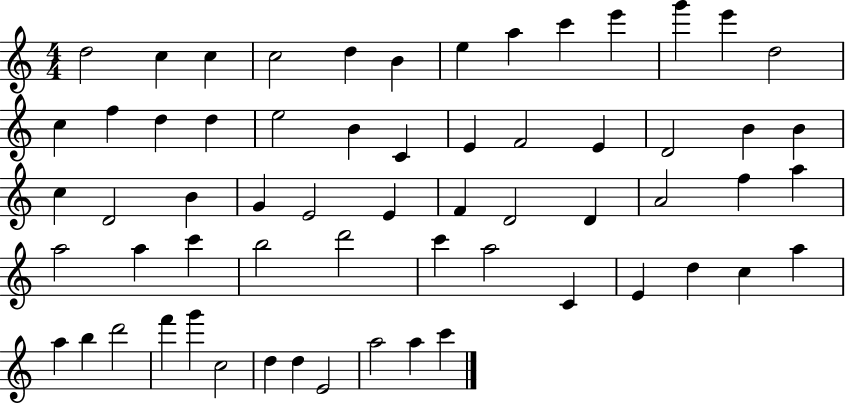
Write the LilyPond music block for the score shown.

{
  \clef treble
  \numericTimeSignature
  \time 4/4
  \key c \major
  d''2 c''4 c''4 | c''2 d''4 b'4 | e''4 a''4 c'''4 e'''4 | g'''4 e'''4 d''2 | \break c''4 f''4 d''4 d''4 | e''2 b'4 c'4 | e'4 f'2 e'4 | d'2 b'4 b'4 | \break c''4 d'2 b'4 | g'4 e'2 e'4 | f'4 d'2 d'4 | a'2 f''4 a''4 | \break a''2 a''4 c'''4 | b''2 d'''2 | c'''4 a''2 c'4 | e'4 d''4 c''4 a''4 | \break a''4 b''4 d'''2 | f'''4 g'''4 c''2 | d''4 d''4 e'2 | a''2 a''4 c'''4 | \break \bar "|."
}